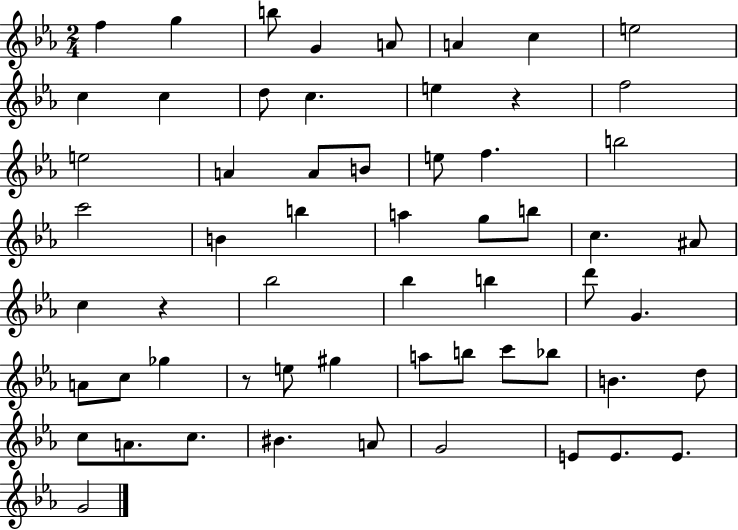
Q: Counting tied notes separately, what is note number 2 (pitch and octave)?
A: G5